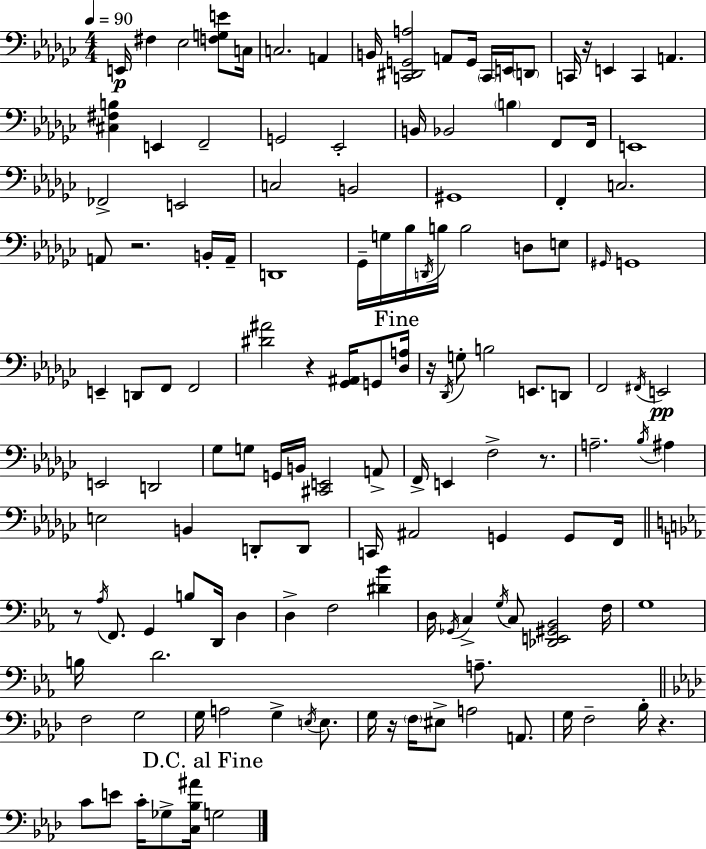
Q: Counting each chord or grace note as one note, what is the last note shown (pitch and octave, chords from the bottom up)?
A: G3